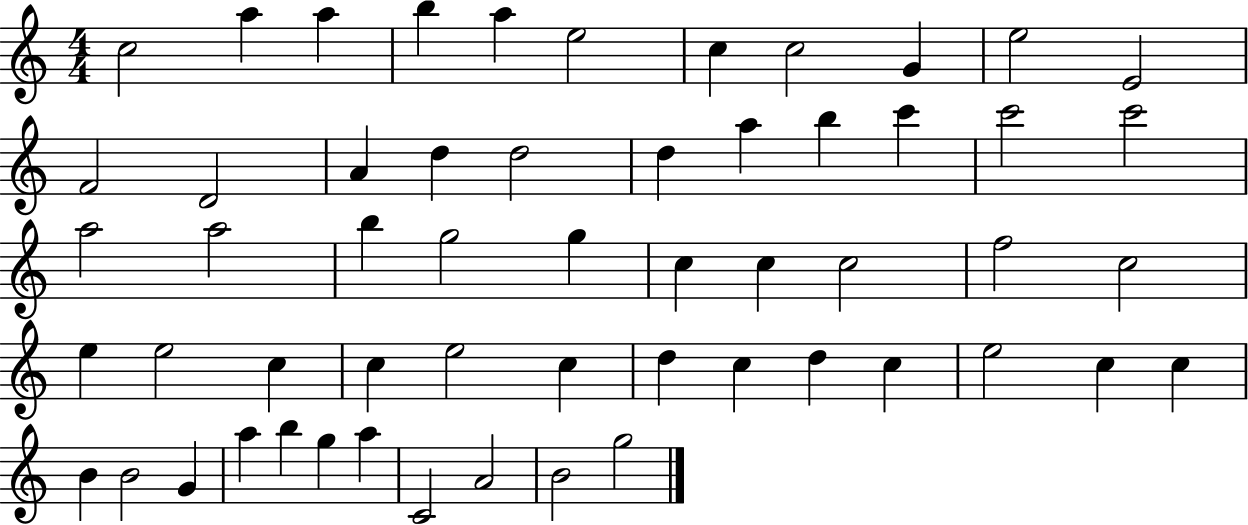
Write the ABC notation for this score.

X:1
T:
M:4/4
L:1/8
K:C
c4 a2 a2 | b2 a2 e4 | c2 c4 G2 | e4 E4 |
F4 D4 | A2 d2 d4 | d2 a2 b2 c'2 | c'4 c'4 |
a4 a4 | b2 g4 g2 | c2 c2 c4 | f4 c4 |
e2 e4 c2 | c2 e4 c2 | d2 c2 d2 c2 | e4 c2 c2 |
B2 B4 G2 | a2 b2 g2 a2 | C4 A4 | B4 g4 |]